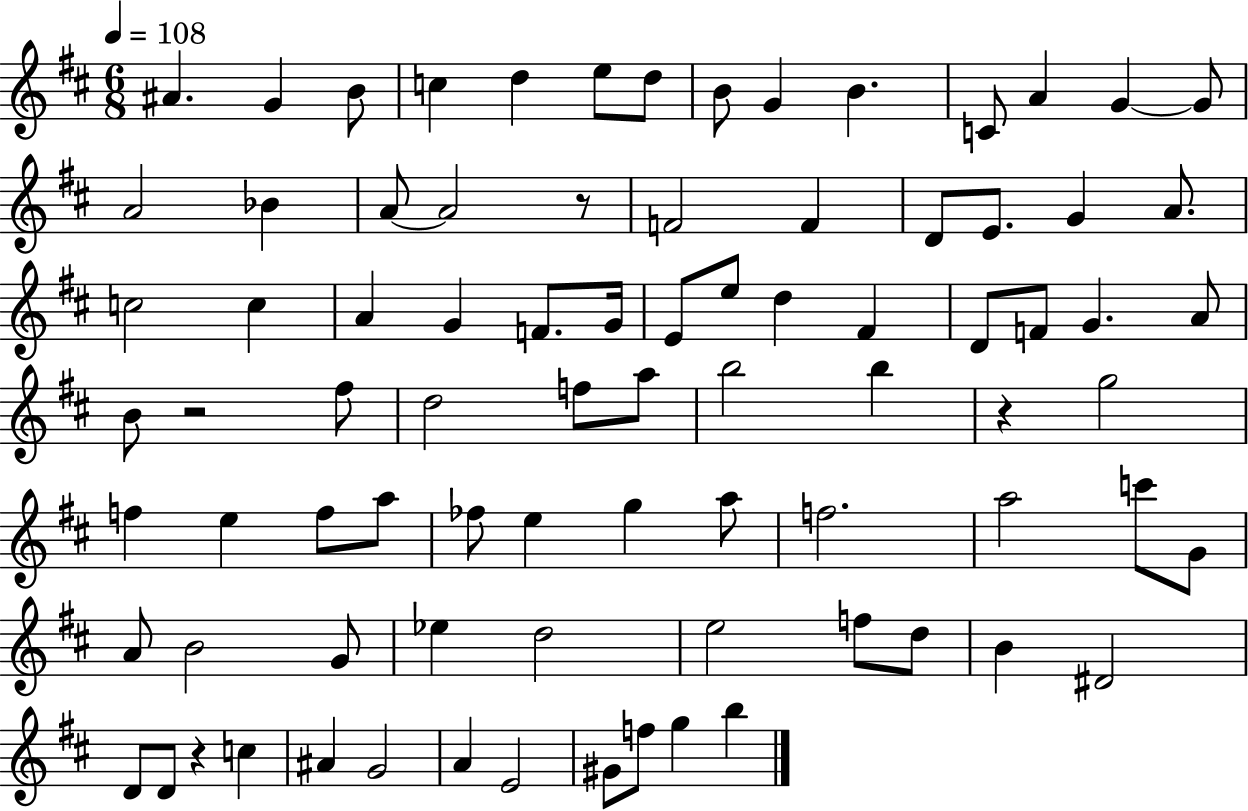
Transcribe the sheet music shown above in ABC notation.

X:1
T:
M:6/8
L:1/8
Q:1/4=108
K:D
^A3 G2 B | =c2 d2 e d | B G2 B3 | =C A2 G2- G |
A4 _B2 | A- A4 z | =F4 =F2 | D E3/2 G2 A3/2 |
=c4 =c2 | A2 G2 =F3/2 G/2 | E e d2 F2 | D =F G3 A |
B z4 f | d4 =f a | b4 b2 | z2 g4 |
=f2 e2 =f a | _f e2 g2 a | =f6 | a4 =c' G |
A B4 G | _e2 d4 | e4 =f d | B2 ^D4 |
D D z2 =c2 | ^A2 G4 | A2 E4 | ^G =f =g2 b2 |]